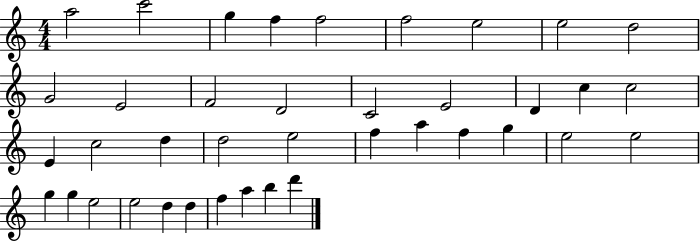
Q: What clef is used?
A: treble